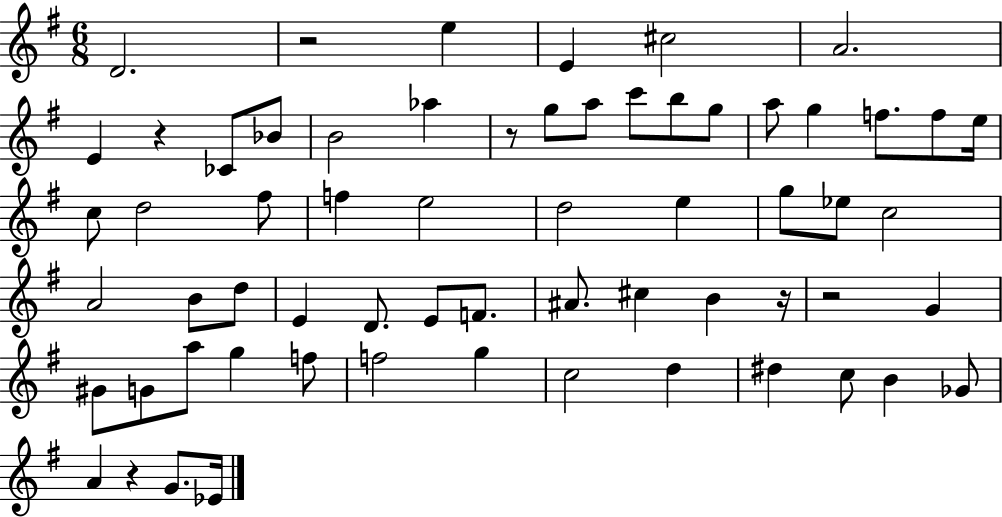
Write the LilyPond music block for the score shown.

{
  \clef treble
  \numericTimeSignature
  \time 6/8
  \key g \major
  d'2. | r2 e''4 | e'4 cis''2 | a'2. | \break e'4 r4 ces'8 bes'8 | b'2 aes''4 | r8 g''8 a''8 c'''8 b''8 g''8 | a''8 g''4 f''8. f''8 e''16 | \break c''8 d''2 fis''8 | f''4 e''2 | d''2 e''4 | g''8 ees''8 c''2 | \break a'2 b'8 d''8 | e'4 d'8. e'8 f'8. | ais'8. cis''4 b'4 r16 | r2 g'4 | \break gis'8 g'8 a''8 g''4 f''8 | f''2 g''4 | c''2 d''4 | dis''4 c''8 b'4 ges'8 | \break a'4 r4 g'8. ees'16 | \bar "|."
}